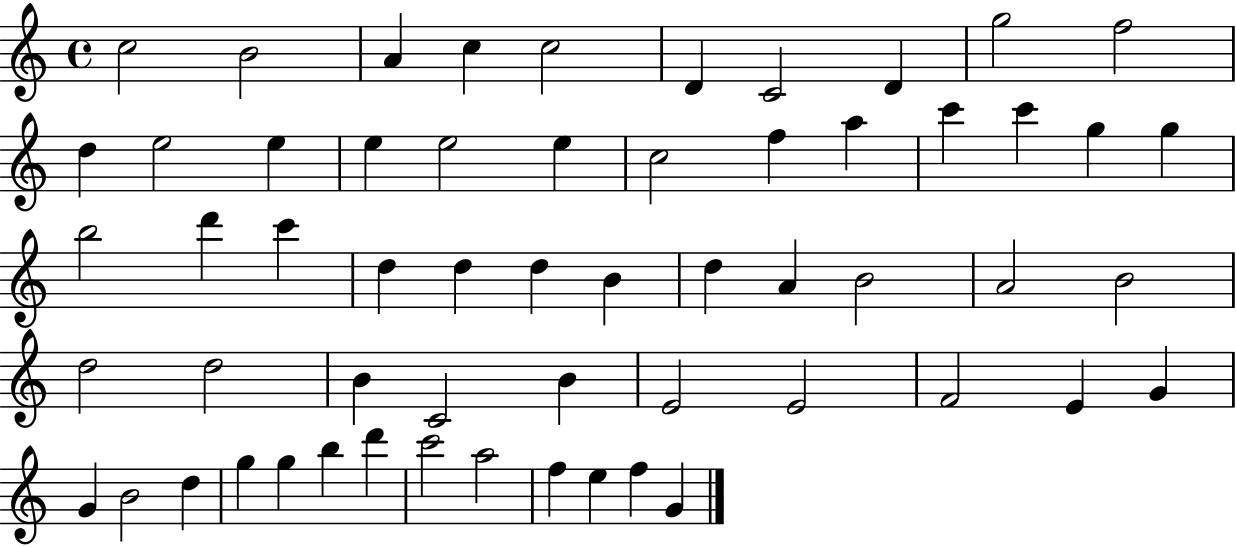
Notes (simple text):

C5/h B4/h A4/q C5/q C5/h D4/q C4/h D4/q G5/h F5/h D5/q E5/h E5/q E5/q E5/h E5/q C5/h F5/q A5/q C6/q C6/q G5/q G5/q B5/h D6/q C6/q D5/q D5/q D5/q B4/q D5/q A4/q B4/h A4/h B4/h D5/h D5/h B4/q C4/h B4/q E4/h E4/h F4/h E4/q G4/q G4/q B4/h D5/q G5/q G5/q B5/q D6/q C6/h A5/h F5/q E5/q F5/q G4/q